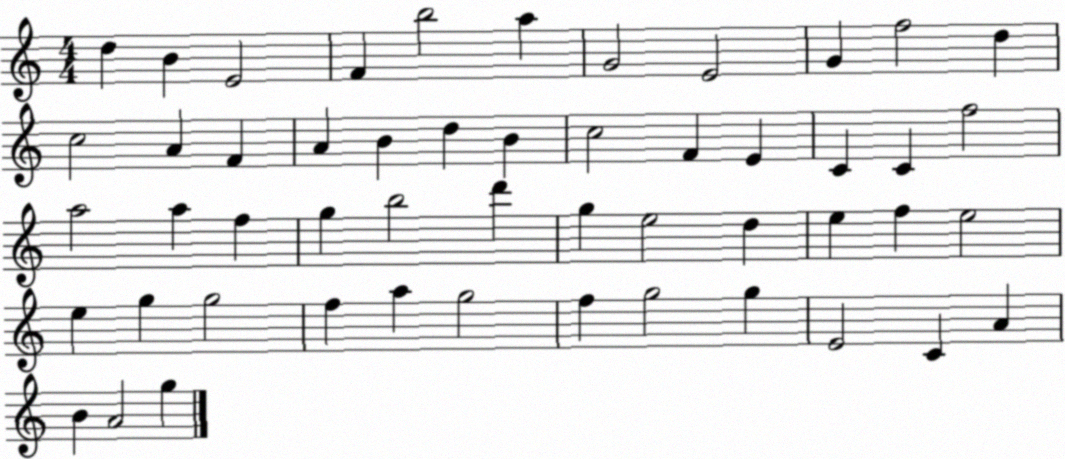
X:1
T:
M:4/4
L:1/8
K:C
d2 B2 E4 | F2 b4 a2 | G4 E4 | G2 f4 d2 |
c4 A2 F2 | A2 B2 d2 B2 | c4 F2 E2 | C2 C2 f4 |
a4 a2 f2 | g2 b4 d'2 | g2 e4 d2 | e2 f2 e4 |
e2 g2 g4 | f2 a2 g4 | f2 g4 g2 | E4 C2 A2 |
B2 A4 g2 |]